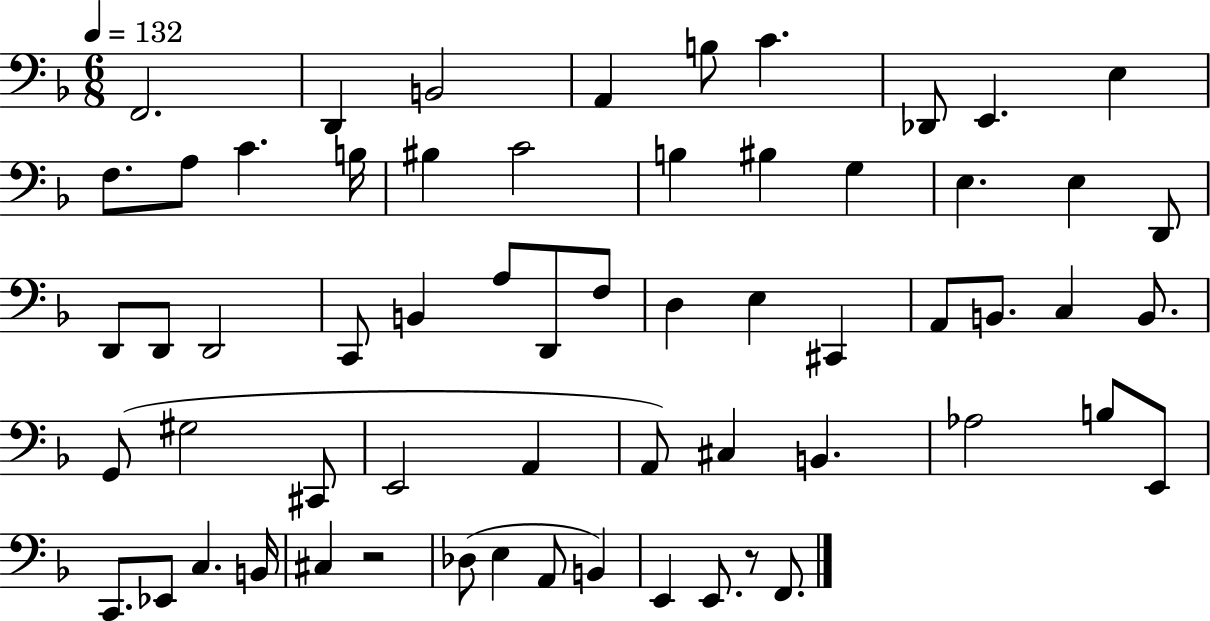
X:1
T:
M:6/8
L:1/8
Q:1/4=132
K:F clef=bass
F,,6 | D,,2 =B,,4 | A,,2 =B, C3 | _D,, E,,3 E,2 |
F,3/2 A, C3 =B,/2 | ^B,2 C4 | =B,2 ^B,2 G,2 | E,3 E,2 D,, |
D,, D,, D,,4 | C,, =B,,2 A, D,, F, | D,2 E,2 ^C,,2 | A,, =B,,3/2 C,2 =B,,3/2 |
(G,, ^G,4 ^C,, | E,,4 A,,2 | A,,) ^C,2 =B,,3 | _A,4 =B, E,, |
C,,3/2 _E,, C,3 =B,,/2 | ^C,2 z4 | (_D, E,2 A,, =B,,2) | E,,2 E,,3/2 z F,,3/2 |]